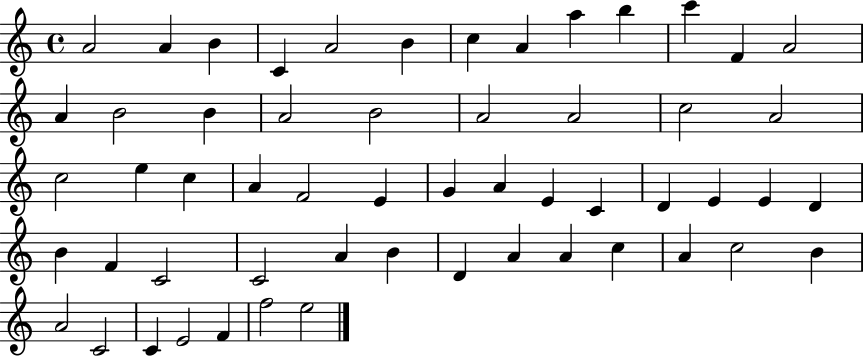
A4/h A4/q B4/q C4/q A4/h B4/q C5/q A4/q A5/q B5/q C6/q F4/q A4/h A4/q B4/h B4/q A4/h B4/h A4/h A4/h C5/h A4/h C5/h E5/q C5/q A4/q F4/h E4/q G4/q A4/q E4/q C4/q D4/q E4/q E4/q D4/q B4/q F4/q C4/h C4/h A4/q B4/q D4/q A4/q A4/q C5/q A4/q C5/h B4/q A4/h C4/h C4/q E4/h F4/q F5/h E5/h